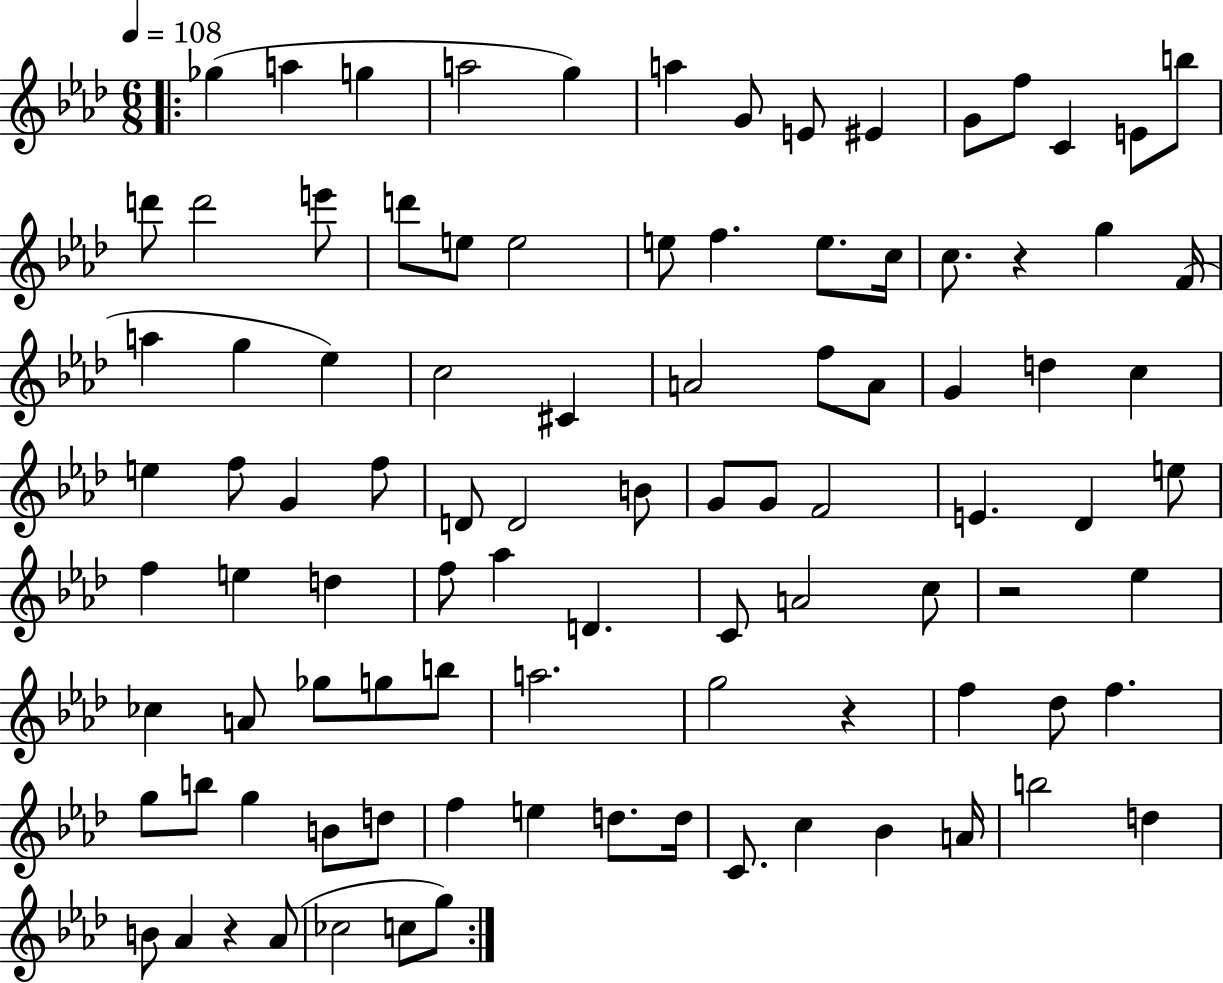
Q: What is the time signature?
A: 6/8